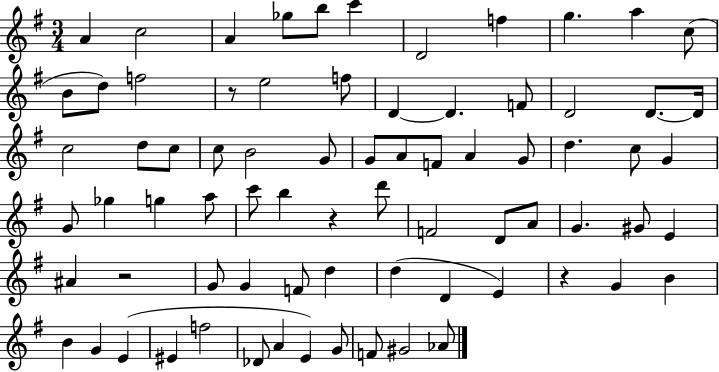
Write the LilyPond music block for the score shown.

{
  \clef treble
  \numericTimeSignature
  \time 3/4
  \key g \major
  a'4 c''2 | a'4 ges''8 b''8 c'''4 | d'2 f''4 | g''4. a''4 c''8( | \break b'8 d''8) f''2 | r8 e''2 f''8 | d'4~ d'4. f'8 | d'2 d'8.~ d'16 | \break c''2 d''8 c''8 | c''8 b'2 g'8 | g'8 a'8 f'8 a'4 g'8 | d''4. c''8 g'4 | \break g'8 ges''4 g''4 a''8 | c'''8 b''4 r4 d'''8 | f'2 d'8 a'8 | g'4. gis'8 e'4 | \break ais'4 r2 | g'8 g'4 f'8 d''4 | d''4( d'4 e'4) | r4 g'4 b'4 | \break b'4 g'4 e'4( | eis'4 f''2 | des'8 a'4 e'4) g'8 | f'8 gis'2 aes'8 | \break \bar "|."
}